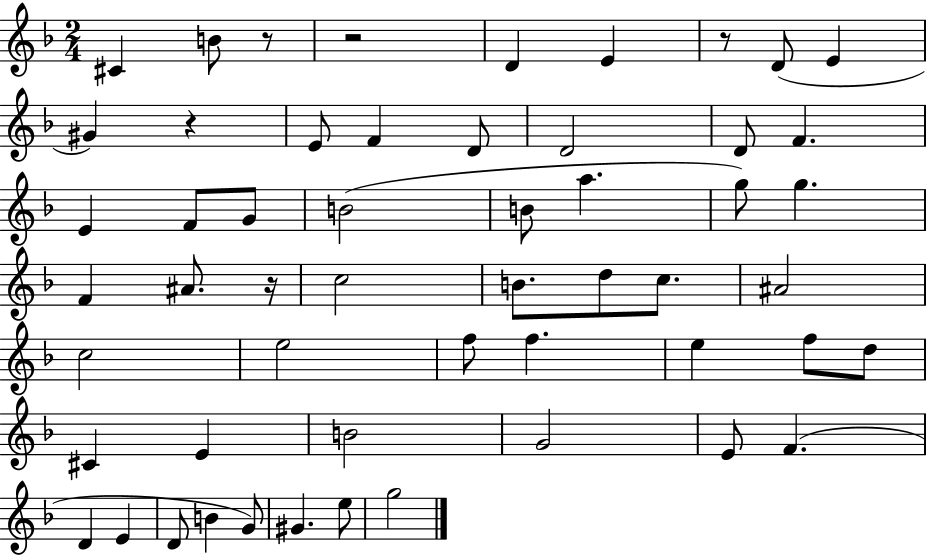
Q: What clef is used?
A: treble